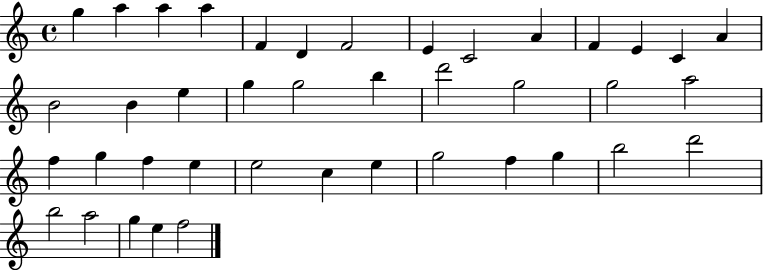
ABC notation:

X:1
T:
M:C
L:1/8
K:C
g2 a2 a2 a2 | F2 D2 F4 | E2 C4 A2 | F2 E2 C2 A2 |
B4 B2 e2 | g2 g4 b2 | d'4 g4 | g4 a4 |
f2 g2 f2 e2 | e4 c2 e2 | g4 f2 g2 | b4 d'4 |
b4 a4 | g2 e2 f4 |]